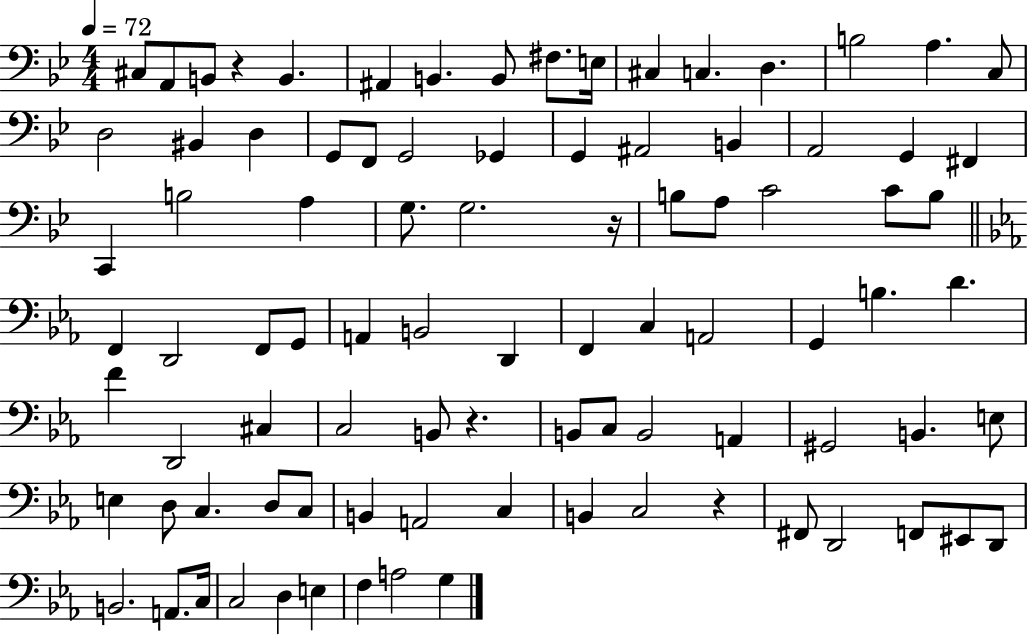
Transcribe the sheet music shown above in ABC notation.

X:1
T:
M:4/4
L:1/8
Q:1/4=72
K:Bb clef=bass
^C, A,, =B,, z2 =B,,3 | ^A,,2 =B,,3 =B,, ^F,3/2 =E,/2 | ^C,2 =C,3 D,3 | =B,4 A,3 C, |
D,4 ^B,,2 D,2 | G,, F,, G,,4 _G,,2 | G,,2 ^A,,4 =B,,2 | A,,4 G,,2 ^F,,2 |
C,,2 =B,4 A,2 | G,3/2 G,6 z/2 | =B, A, C4 C =B, ||
K:Eb clef=bass
F,,2 D,,4 F,, G,, | =A,,2 =B,,4 D,,2 | F,,2 C,2 =A,,4 | G,,2 =B,3 D3 |
F2 D,,4 ^C,2 | C,4 =B,, z3 | =B,, C, =B,,4 =A,,2 | ^G,,4 =B,,3 =E, |
=E,2 D, C,3 D, C, | =B,,2 =A,,4 C,2 | =B,,2 C,4 z2 | ^F,, D,,4 =F,, ^E,, D,, |
=B,,6 =A,,3/2 C,/2 | C,4 D,2 =E,2 | F,2 =A,4 G,2 |]